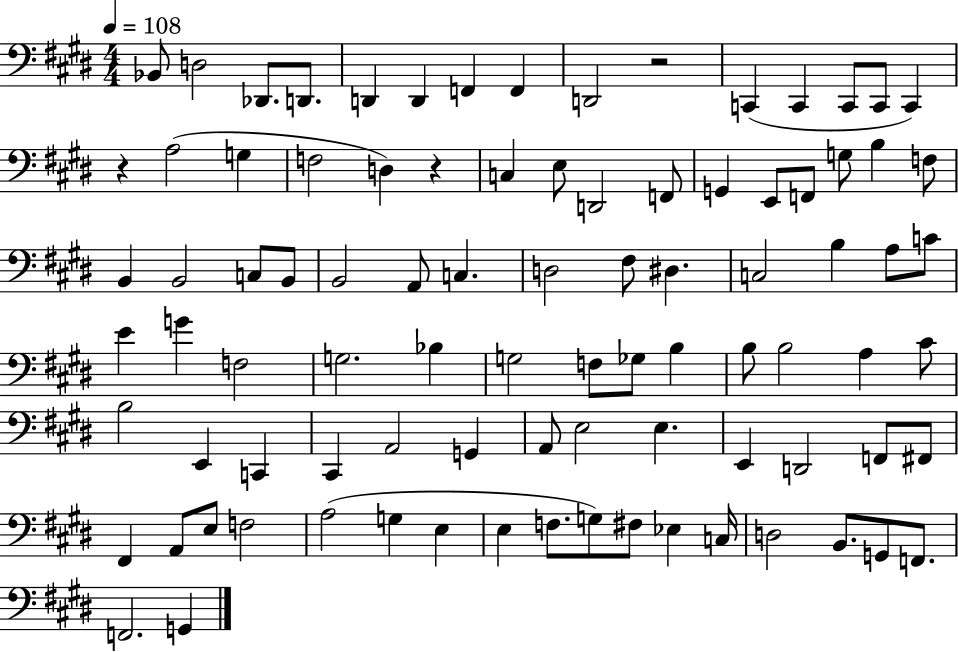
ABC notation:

X:1
T:
M:4/4
L:1/8
Q:1/4=108
K:E clef=bass
_B,, =D,4 _D,,3/2 =D,,3/2 | =D,,2 =D,,2 =F,,2 =F,,2 | =D,,4 z4 | (=C,,2 =C,,2 =C,, =C,, =C,,2) |
z2 (A,4 =G,2 | =F,4 =D,2) z2 | =C,2 E, =D,,4 =F,, | =G,,2 E,, =F,, =G, B,2 =F, |
B,,2 B,,4 =C, B,, | B,,4 A,, =C,3 | =D,4 F, ^D,3 | =C,4 B,2 A, =C |
E2 =G2 =F,4 | =G,6 _B,2 | =G,4 =F, _G, B,2 | B, B,4 A,2 C |
B,4 E,,2 =C,,2 | C,,2 A,,4 =G,,2 | A,, E,4 E,3 | E,,2 =D,,4 =F,, ^F,, |
F,,2 A,, E, =F,4 | (A,4 =G,2 E,2 | E,2 =F,3/2 =G,) ^F, _E,2 =C,/2 | =D,4 B,,3/2 =G,, =F,,3/2 |
=F,,6 =G,,2 |]